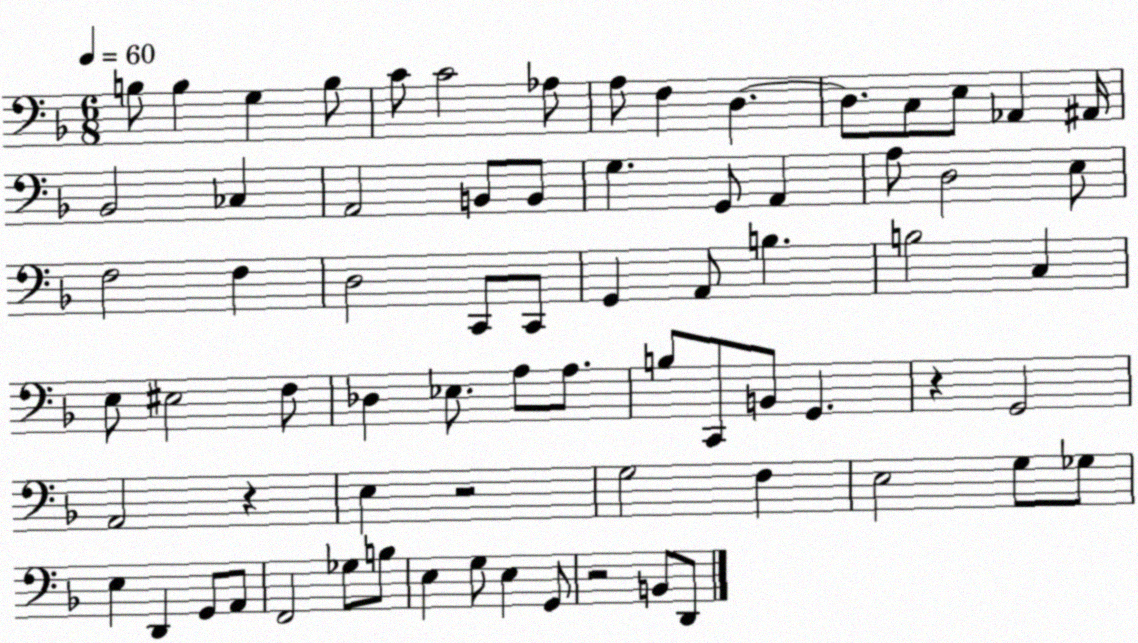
X:1
T:
M:6/8
L:1/8
Q:1/4=60
K:F clef=bass
=B, =B,2 G,2 =B, | C C4 _A, | A, F,2 D,3- | D,3/2 C, E, _A,,2 ^A,,/2 |
B,,4 _C,2 | A,,4 =B,, =B,, | G,3 G,, A,,2 | A, D,4 E, |
F,4 F,2 | D,4 C,, C,, | G,,2 A,, =B,3 | =B,4 C,2 |
E, ^E,4 F, | _D,2 _E,3/2 A, A,3/2 | =B, C,, =B,, G,,3 | z2 G,,4 |
A,,4 z2 | E,2 z4 | G,4 F,2 | E,4 G, _G, |
E,2 D,,2 G,, A,, | F,,4 _G, =B, | E,2 G, E,2 G,, | z4 =B,, D,, |]